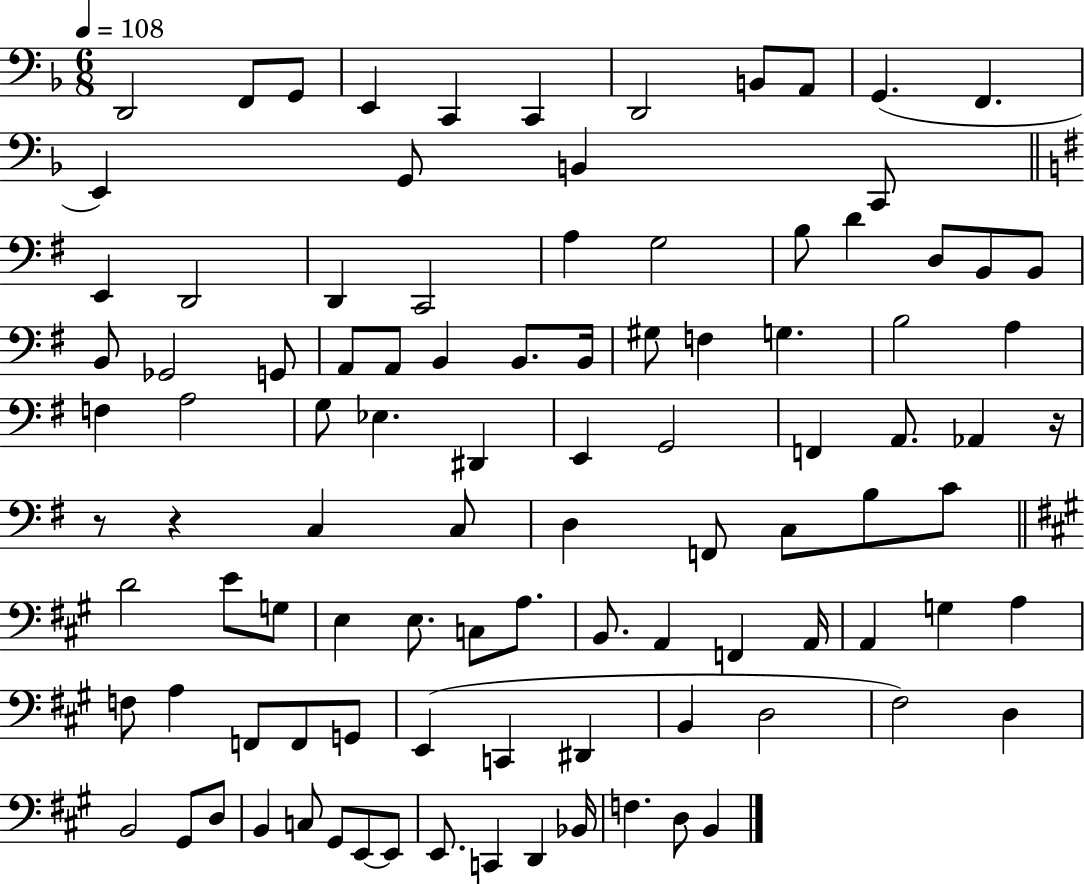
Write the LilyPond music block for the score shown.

{
  \clef bass
  \numericTimeSignature
  \time 6/8
  \key f \major
  \tempo 4 = 108
  d,2 f,8 g,8 | e,4 c,4 c,4 | d,2 b,8 a,8 | g,4.( f,4. | \break e,4) g,8 b,4 c,8 | \bar "||" \break \key g \major e,4 d,2 | d,4 c,2 | a4 g2 | b8 d'4 d8 b,8 b,8 | \break b,8 ges,2 g,8 | a,8 a,8 b,4 b,8. b,16 | gis8 f4 g4. | b2 a4 | \break f4 a2 | g8 ees4. dis,4 | e,4 g,2 | f,4 a,8. aes,4 r16 | \break r8 r4 c4 c8 | d4 f,8 c8 b8 c'8 | \bar "||" \break \key a \major d'2 e'8 g8 | e4 e8. c8 a8. | b,8. a,4 f,4 a,16 | a,4 g4 a4 | \break f8 a4 f,8 f,8 g,8 | e,4( c,4 dis,4 | b,4 d2 | fis2) d4 | \break b,2 gis,8 d8 | b,4 c8 gis,8 e,8~ e,8 | e,8. c,4 d,4 bes,16 | f4. d8 b,4 | \break \bar "|."
}